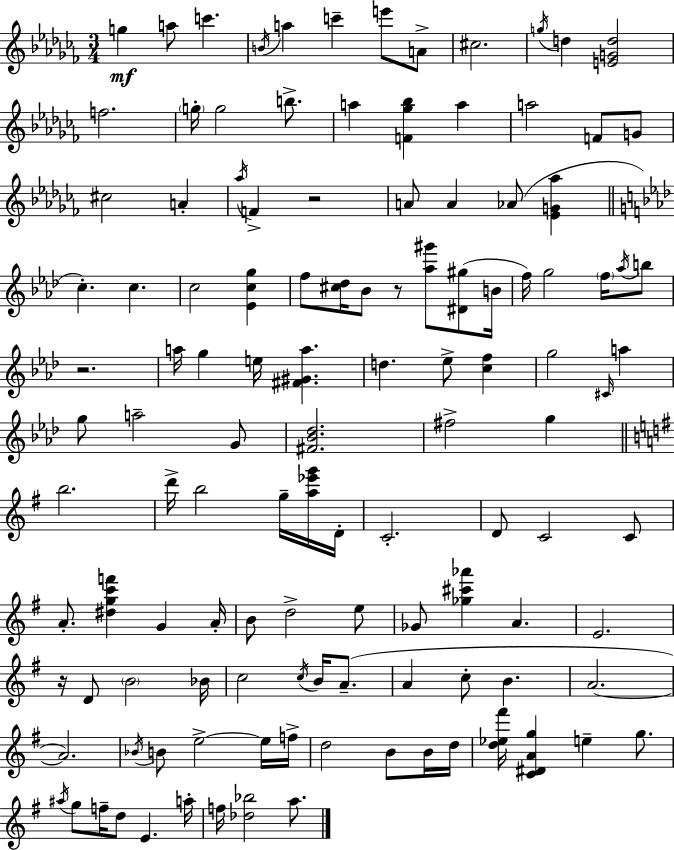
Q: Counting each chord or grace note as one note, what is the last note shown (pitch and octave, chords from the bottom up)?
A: A5